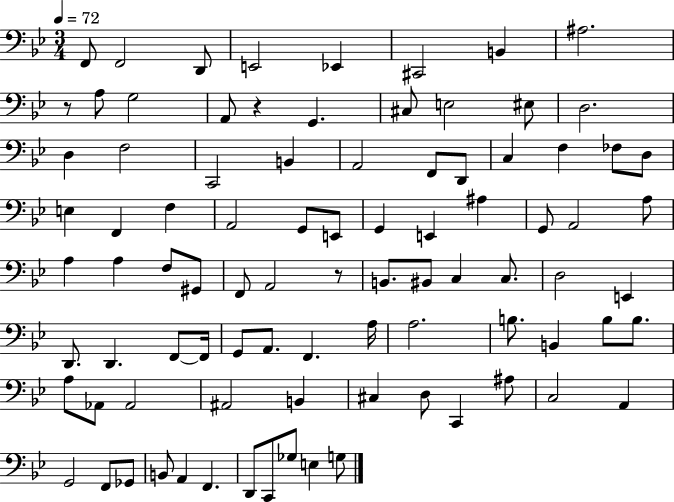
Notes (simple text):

F2/e F2/h D2/e E2/h Eb2/q C#2/h B2/q A#3/h. R/e A3/e G3/h A2/e R/q G2/q. C#3/e E3/h E#3/e D3/h. D3/q F3/h C2/h B2/q A2/h F2/e D2/e C3/q F3/q Fb3/e D3/e E3/q F2/q F3/q A2/h G2/e E2/e G2/q E2/q A#3/q G2/e A2/h A3/e A3/q A3/q F3/e G#2/e F2/e A2/h R/e B2/e. B#2/e C3/q C3/e. D3/h E2/q D2/e. D2/q. F2/e F2/s G2/e A2/e. F2/q. A3/s A3/h. B3/e. B2/q B3/e B3/e. A3/e Ab2/e Ab2/h A#2/h B2/q C#3/q D3/e C2/q A#3/e C3/h A2/q G2/h F2/e Gb2/e B2/e A2/q F2/q. D2/e C2/e Gb3/e E3/q G3/e